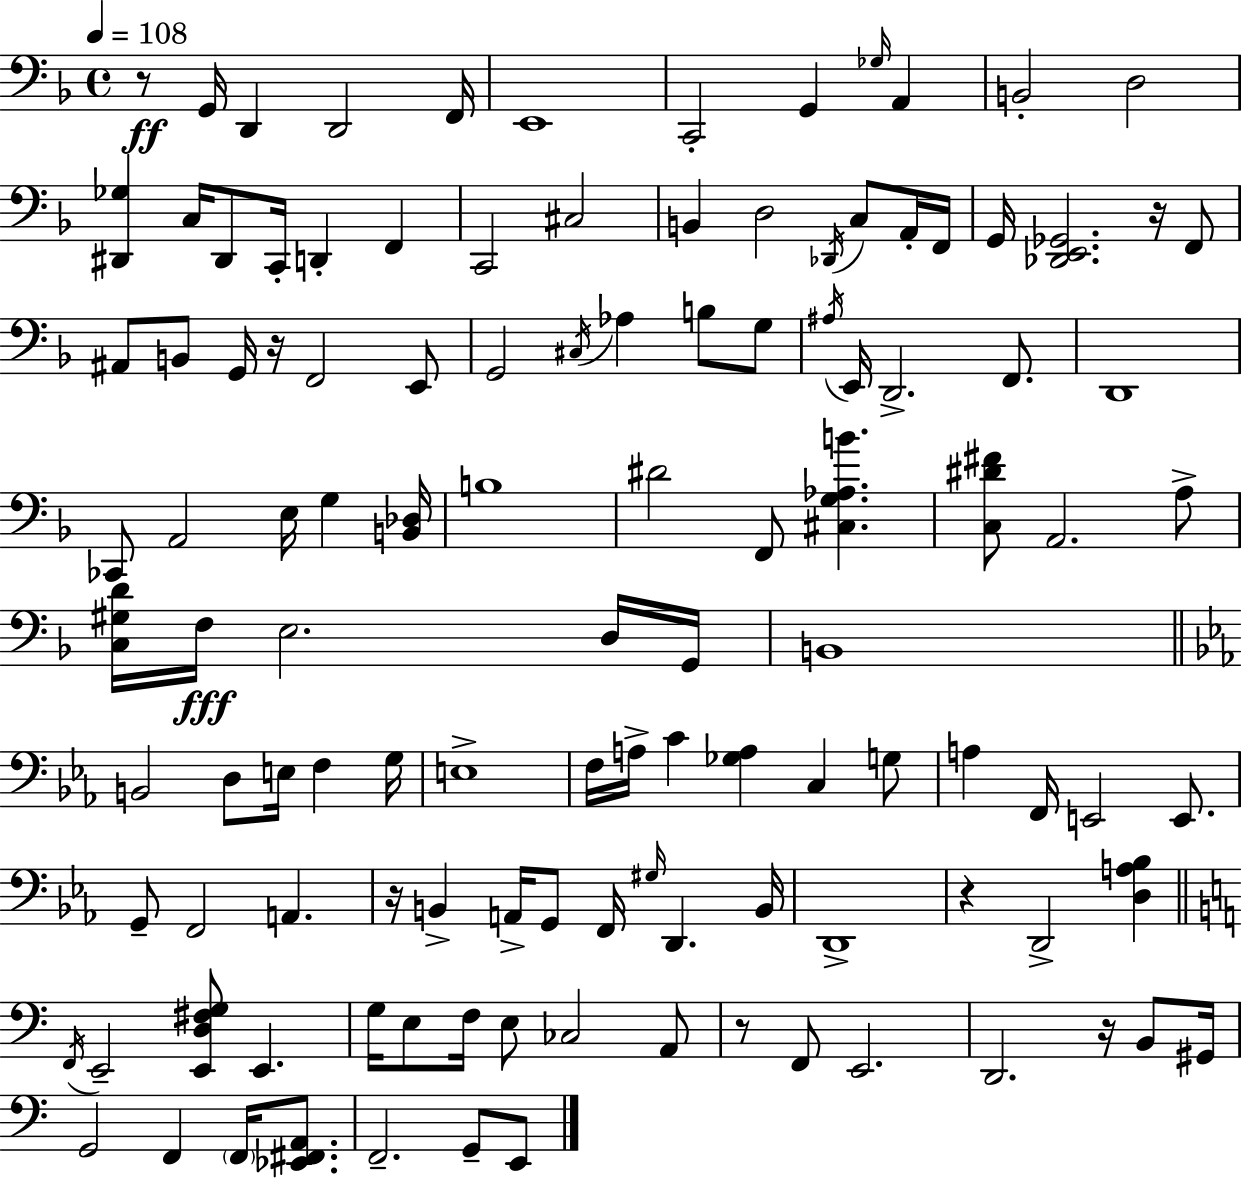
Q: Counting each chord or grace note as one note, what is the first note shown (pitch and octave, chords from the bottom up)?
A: G2